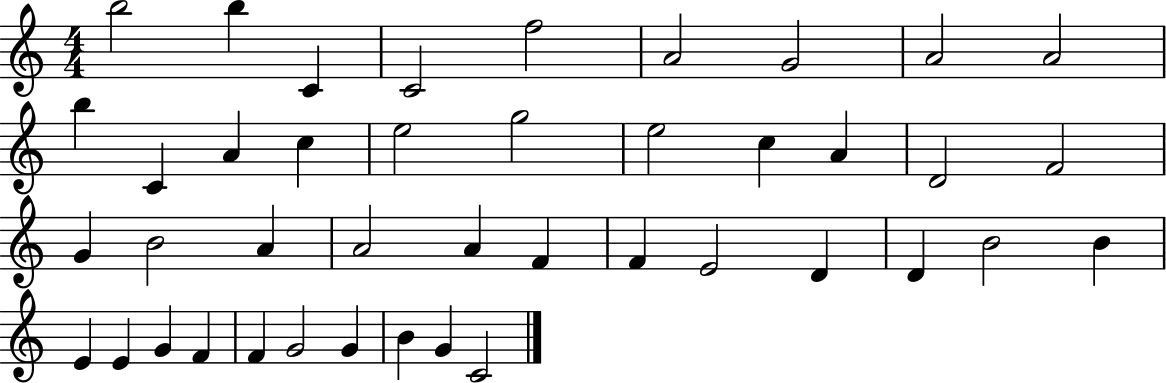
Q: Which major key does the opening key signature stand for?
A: C major